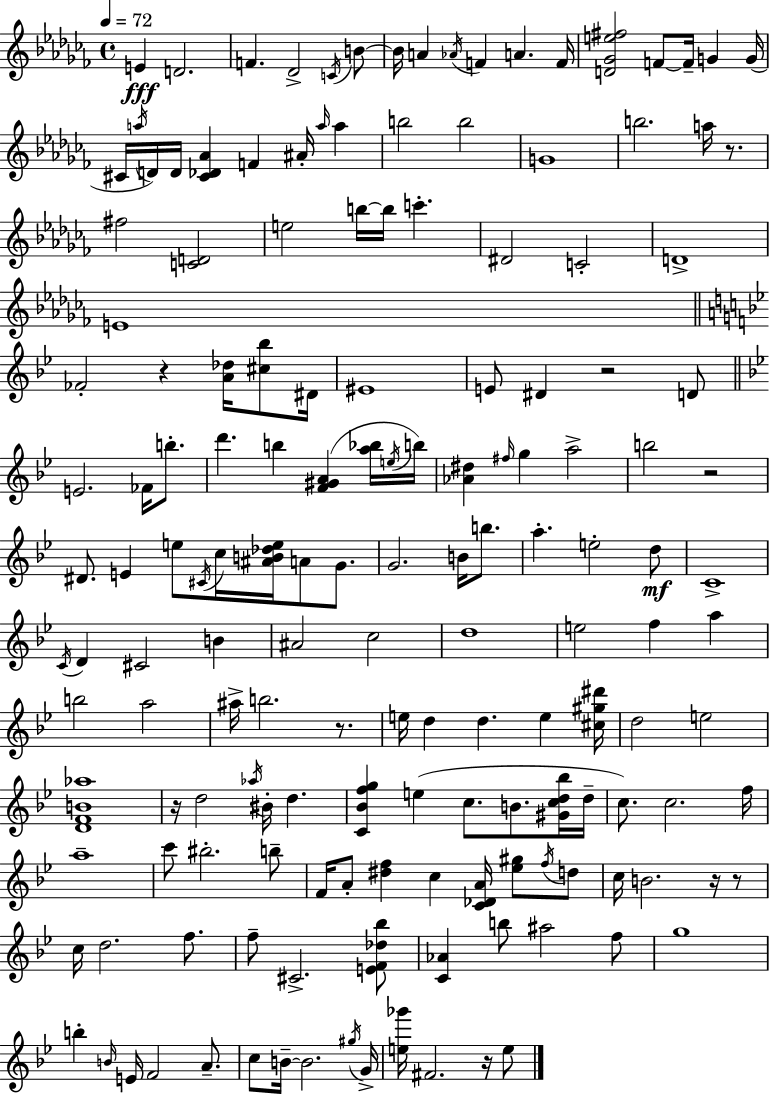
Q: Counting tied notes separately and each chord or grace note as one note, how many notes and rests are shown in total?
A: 160